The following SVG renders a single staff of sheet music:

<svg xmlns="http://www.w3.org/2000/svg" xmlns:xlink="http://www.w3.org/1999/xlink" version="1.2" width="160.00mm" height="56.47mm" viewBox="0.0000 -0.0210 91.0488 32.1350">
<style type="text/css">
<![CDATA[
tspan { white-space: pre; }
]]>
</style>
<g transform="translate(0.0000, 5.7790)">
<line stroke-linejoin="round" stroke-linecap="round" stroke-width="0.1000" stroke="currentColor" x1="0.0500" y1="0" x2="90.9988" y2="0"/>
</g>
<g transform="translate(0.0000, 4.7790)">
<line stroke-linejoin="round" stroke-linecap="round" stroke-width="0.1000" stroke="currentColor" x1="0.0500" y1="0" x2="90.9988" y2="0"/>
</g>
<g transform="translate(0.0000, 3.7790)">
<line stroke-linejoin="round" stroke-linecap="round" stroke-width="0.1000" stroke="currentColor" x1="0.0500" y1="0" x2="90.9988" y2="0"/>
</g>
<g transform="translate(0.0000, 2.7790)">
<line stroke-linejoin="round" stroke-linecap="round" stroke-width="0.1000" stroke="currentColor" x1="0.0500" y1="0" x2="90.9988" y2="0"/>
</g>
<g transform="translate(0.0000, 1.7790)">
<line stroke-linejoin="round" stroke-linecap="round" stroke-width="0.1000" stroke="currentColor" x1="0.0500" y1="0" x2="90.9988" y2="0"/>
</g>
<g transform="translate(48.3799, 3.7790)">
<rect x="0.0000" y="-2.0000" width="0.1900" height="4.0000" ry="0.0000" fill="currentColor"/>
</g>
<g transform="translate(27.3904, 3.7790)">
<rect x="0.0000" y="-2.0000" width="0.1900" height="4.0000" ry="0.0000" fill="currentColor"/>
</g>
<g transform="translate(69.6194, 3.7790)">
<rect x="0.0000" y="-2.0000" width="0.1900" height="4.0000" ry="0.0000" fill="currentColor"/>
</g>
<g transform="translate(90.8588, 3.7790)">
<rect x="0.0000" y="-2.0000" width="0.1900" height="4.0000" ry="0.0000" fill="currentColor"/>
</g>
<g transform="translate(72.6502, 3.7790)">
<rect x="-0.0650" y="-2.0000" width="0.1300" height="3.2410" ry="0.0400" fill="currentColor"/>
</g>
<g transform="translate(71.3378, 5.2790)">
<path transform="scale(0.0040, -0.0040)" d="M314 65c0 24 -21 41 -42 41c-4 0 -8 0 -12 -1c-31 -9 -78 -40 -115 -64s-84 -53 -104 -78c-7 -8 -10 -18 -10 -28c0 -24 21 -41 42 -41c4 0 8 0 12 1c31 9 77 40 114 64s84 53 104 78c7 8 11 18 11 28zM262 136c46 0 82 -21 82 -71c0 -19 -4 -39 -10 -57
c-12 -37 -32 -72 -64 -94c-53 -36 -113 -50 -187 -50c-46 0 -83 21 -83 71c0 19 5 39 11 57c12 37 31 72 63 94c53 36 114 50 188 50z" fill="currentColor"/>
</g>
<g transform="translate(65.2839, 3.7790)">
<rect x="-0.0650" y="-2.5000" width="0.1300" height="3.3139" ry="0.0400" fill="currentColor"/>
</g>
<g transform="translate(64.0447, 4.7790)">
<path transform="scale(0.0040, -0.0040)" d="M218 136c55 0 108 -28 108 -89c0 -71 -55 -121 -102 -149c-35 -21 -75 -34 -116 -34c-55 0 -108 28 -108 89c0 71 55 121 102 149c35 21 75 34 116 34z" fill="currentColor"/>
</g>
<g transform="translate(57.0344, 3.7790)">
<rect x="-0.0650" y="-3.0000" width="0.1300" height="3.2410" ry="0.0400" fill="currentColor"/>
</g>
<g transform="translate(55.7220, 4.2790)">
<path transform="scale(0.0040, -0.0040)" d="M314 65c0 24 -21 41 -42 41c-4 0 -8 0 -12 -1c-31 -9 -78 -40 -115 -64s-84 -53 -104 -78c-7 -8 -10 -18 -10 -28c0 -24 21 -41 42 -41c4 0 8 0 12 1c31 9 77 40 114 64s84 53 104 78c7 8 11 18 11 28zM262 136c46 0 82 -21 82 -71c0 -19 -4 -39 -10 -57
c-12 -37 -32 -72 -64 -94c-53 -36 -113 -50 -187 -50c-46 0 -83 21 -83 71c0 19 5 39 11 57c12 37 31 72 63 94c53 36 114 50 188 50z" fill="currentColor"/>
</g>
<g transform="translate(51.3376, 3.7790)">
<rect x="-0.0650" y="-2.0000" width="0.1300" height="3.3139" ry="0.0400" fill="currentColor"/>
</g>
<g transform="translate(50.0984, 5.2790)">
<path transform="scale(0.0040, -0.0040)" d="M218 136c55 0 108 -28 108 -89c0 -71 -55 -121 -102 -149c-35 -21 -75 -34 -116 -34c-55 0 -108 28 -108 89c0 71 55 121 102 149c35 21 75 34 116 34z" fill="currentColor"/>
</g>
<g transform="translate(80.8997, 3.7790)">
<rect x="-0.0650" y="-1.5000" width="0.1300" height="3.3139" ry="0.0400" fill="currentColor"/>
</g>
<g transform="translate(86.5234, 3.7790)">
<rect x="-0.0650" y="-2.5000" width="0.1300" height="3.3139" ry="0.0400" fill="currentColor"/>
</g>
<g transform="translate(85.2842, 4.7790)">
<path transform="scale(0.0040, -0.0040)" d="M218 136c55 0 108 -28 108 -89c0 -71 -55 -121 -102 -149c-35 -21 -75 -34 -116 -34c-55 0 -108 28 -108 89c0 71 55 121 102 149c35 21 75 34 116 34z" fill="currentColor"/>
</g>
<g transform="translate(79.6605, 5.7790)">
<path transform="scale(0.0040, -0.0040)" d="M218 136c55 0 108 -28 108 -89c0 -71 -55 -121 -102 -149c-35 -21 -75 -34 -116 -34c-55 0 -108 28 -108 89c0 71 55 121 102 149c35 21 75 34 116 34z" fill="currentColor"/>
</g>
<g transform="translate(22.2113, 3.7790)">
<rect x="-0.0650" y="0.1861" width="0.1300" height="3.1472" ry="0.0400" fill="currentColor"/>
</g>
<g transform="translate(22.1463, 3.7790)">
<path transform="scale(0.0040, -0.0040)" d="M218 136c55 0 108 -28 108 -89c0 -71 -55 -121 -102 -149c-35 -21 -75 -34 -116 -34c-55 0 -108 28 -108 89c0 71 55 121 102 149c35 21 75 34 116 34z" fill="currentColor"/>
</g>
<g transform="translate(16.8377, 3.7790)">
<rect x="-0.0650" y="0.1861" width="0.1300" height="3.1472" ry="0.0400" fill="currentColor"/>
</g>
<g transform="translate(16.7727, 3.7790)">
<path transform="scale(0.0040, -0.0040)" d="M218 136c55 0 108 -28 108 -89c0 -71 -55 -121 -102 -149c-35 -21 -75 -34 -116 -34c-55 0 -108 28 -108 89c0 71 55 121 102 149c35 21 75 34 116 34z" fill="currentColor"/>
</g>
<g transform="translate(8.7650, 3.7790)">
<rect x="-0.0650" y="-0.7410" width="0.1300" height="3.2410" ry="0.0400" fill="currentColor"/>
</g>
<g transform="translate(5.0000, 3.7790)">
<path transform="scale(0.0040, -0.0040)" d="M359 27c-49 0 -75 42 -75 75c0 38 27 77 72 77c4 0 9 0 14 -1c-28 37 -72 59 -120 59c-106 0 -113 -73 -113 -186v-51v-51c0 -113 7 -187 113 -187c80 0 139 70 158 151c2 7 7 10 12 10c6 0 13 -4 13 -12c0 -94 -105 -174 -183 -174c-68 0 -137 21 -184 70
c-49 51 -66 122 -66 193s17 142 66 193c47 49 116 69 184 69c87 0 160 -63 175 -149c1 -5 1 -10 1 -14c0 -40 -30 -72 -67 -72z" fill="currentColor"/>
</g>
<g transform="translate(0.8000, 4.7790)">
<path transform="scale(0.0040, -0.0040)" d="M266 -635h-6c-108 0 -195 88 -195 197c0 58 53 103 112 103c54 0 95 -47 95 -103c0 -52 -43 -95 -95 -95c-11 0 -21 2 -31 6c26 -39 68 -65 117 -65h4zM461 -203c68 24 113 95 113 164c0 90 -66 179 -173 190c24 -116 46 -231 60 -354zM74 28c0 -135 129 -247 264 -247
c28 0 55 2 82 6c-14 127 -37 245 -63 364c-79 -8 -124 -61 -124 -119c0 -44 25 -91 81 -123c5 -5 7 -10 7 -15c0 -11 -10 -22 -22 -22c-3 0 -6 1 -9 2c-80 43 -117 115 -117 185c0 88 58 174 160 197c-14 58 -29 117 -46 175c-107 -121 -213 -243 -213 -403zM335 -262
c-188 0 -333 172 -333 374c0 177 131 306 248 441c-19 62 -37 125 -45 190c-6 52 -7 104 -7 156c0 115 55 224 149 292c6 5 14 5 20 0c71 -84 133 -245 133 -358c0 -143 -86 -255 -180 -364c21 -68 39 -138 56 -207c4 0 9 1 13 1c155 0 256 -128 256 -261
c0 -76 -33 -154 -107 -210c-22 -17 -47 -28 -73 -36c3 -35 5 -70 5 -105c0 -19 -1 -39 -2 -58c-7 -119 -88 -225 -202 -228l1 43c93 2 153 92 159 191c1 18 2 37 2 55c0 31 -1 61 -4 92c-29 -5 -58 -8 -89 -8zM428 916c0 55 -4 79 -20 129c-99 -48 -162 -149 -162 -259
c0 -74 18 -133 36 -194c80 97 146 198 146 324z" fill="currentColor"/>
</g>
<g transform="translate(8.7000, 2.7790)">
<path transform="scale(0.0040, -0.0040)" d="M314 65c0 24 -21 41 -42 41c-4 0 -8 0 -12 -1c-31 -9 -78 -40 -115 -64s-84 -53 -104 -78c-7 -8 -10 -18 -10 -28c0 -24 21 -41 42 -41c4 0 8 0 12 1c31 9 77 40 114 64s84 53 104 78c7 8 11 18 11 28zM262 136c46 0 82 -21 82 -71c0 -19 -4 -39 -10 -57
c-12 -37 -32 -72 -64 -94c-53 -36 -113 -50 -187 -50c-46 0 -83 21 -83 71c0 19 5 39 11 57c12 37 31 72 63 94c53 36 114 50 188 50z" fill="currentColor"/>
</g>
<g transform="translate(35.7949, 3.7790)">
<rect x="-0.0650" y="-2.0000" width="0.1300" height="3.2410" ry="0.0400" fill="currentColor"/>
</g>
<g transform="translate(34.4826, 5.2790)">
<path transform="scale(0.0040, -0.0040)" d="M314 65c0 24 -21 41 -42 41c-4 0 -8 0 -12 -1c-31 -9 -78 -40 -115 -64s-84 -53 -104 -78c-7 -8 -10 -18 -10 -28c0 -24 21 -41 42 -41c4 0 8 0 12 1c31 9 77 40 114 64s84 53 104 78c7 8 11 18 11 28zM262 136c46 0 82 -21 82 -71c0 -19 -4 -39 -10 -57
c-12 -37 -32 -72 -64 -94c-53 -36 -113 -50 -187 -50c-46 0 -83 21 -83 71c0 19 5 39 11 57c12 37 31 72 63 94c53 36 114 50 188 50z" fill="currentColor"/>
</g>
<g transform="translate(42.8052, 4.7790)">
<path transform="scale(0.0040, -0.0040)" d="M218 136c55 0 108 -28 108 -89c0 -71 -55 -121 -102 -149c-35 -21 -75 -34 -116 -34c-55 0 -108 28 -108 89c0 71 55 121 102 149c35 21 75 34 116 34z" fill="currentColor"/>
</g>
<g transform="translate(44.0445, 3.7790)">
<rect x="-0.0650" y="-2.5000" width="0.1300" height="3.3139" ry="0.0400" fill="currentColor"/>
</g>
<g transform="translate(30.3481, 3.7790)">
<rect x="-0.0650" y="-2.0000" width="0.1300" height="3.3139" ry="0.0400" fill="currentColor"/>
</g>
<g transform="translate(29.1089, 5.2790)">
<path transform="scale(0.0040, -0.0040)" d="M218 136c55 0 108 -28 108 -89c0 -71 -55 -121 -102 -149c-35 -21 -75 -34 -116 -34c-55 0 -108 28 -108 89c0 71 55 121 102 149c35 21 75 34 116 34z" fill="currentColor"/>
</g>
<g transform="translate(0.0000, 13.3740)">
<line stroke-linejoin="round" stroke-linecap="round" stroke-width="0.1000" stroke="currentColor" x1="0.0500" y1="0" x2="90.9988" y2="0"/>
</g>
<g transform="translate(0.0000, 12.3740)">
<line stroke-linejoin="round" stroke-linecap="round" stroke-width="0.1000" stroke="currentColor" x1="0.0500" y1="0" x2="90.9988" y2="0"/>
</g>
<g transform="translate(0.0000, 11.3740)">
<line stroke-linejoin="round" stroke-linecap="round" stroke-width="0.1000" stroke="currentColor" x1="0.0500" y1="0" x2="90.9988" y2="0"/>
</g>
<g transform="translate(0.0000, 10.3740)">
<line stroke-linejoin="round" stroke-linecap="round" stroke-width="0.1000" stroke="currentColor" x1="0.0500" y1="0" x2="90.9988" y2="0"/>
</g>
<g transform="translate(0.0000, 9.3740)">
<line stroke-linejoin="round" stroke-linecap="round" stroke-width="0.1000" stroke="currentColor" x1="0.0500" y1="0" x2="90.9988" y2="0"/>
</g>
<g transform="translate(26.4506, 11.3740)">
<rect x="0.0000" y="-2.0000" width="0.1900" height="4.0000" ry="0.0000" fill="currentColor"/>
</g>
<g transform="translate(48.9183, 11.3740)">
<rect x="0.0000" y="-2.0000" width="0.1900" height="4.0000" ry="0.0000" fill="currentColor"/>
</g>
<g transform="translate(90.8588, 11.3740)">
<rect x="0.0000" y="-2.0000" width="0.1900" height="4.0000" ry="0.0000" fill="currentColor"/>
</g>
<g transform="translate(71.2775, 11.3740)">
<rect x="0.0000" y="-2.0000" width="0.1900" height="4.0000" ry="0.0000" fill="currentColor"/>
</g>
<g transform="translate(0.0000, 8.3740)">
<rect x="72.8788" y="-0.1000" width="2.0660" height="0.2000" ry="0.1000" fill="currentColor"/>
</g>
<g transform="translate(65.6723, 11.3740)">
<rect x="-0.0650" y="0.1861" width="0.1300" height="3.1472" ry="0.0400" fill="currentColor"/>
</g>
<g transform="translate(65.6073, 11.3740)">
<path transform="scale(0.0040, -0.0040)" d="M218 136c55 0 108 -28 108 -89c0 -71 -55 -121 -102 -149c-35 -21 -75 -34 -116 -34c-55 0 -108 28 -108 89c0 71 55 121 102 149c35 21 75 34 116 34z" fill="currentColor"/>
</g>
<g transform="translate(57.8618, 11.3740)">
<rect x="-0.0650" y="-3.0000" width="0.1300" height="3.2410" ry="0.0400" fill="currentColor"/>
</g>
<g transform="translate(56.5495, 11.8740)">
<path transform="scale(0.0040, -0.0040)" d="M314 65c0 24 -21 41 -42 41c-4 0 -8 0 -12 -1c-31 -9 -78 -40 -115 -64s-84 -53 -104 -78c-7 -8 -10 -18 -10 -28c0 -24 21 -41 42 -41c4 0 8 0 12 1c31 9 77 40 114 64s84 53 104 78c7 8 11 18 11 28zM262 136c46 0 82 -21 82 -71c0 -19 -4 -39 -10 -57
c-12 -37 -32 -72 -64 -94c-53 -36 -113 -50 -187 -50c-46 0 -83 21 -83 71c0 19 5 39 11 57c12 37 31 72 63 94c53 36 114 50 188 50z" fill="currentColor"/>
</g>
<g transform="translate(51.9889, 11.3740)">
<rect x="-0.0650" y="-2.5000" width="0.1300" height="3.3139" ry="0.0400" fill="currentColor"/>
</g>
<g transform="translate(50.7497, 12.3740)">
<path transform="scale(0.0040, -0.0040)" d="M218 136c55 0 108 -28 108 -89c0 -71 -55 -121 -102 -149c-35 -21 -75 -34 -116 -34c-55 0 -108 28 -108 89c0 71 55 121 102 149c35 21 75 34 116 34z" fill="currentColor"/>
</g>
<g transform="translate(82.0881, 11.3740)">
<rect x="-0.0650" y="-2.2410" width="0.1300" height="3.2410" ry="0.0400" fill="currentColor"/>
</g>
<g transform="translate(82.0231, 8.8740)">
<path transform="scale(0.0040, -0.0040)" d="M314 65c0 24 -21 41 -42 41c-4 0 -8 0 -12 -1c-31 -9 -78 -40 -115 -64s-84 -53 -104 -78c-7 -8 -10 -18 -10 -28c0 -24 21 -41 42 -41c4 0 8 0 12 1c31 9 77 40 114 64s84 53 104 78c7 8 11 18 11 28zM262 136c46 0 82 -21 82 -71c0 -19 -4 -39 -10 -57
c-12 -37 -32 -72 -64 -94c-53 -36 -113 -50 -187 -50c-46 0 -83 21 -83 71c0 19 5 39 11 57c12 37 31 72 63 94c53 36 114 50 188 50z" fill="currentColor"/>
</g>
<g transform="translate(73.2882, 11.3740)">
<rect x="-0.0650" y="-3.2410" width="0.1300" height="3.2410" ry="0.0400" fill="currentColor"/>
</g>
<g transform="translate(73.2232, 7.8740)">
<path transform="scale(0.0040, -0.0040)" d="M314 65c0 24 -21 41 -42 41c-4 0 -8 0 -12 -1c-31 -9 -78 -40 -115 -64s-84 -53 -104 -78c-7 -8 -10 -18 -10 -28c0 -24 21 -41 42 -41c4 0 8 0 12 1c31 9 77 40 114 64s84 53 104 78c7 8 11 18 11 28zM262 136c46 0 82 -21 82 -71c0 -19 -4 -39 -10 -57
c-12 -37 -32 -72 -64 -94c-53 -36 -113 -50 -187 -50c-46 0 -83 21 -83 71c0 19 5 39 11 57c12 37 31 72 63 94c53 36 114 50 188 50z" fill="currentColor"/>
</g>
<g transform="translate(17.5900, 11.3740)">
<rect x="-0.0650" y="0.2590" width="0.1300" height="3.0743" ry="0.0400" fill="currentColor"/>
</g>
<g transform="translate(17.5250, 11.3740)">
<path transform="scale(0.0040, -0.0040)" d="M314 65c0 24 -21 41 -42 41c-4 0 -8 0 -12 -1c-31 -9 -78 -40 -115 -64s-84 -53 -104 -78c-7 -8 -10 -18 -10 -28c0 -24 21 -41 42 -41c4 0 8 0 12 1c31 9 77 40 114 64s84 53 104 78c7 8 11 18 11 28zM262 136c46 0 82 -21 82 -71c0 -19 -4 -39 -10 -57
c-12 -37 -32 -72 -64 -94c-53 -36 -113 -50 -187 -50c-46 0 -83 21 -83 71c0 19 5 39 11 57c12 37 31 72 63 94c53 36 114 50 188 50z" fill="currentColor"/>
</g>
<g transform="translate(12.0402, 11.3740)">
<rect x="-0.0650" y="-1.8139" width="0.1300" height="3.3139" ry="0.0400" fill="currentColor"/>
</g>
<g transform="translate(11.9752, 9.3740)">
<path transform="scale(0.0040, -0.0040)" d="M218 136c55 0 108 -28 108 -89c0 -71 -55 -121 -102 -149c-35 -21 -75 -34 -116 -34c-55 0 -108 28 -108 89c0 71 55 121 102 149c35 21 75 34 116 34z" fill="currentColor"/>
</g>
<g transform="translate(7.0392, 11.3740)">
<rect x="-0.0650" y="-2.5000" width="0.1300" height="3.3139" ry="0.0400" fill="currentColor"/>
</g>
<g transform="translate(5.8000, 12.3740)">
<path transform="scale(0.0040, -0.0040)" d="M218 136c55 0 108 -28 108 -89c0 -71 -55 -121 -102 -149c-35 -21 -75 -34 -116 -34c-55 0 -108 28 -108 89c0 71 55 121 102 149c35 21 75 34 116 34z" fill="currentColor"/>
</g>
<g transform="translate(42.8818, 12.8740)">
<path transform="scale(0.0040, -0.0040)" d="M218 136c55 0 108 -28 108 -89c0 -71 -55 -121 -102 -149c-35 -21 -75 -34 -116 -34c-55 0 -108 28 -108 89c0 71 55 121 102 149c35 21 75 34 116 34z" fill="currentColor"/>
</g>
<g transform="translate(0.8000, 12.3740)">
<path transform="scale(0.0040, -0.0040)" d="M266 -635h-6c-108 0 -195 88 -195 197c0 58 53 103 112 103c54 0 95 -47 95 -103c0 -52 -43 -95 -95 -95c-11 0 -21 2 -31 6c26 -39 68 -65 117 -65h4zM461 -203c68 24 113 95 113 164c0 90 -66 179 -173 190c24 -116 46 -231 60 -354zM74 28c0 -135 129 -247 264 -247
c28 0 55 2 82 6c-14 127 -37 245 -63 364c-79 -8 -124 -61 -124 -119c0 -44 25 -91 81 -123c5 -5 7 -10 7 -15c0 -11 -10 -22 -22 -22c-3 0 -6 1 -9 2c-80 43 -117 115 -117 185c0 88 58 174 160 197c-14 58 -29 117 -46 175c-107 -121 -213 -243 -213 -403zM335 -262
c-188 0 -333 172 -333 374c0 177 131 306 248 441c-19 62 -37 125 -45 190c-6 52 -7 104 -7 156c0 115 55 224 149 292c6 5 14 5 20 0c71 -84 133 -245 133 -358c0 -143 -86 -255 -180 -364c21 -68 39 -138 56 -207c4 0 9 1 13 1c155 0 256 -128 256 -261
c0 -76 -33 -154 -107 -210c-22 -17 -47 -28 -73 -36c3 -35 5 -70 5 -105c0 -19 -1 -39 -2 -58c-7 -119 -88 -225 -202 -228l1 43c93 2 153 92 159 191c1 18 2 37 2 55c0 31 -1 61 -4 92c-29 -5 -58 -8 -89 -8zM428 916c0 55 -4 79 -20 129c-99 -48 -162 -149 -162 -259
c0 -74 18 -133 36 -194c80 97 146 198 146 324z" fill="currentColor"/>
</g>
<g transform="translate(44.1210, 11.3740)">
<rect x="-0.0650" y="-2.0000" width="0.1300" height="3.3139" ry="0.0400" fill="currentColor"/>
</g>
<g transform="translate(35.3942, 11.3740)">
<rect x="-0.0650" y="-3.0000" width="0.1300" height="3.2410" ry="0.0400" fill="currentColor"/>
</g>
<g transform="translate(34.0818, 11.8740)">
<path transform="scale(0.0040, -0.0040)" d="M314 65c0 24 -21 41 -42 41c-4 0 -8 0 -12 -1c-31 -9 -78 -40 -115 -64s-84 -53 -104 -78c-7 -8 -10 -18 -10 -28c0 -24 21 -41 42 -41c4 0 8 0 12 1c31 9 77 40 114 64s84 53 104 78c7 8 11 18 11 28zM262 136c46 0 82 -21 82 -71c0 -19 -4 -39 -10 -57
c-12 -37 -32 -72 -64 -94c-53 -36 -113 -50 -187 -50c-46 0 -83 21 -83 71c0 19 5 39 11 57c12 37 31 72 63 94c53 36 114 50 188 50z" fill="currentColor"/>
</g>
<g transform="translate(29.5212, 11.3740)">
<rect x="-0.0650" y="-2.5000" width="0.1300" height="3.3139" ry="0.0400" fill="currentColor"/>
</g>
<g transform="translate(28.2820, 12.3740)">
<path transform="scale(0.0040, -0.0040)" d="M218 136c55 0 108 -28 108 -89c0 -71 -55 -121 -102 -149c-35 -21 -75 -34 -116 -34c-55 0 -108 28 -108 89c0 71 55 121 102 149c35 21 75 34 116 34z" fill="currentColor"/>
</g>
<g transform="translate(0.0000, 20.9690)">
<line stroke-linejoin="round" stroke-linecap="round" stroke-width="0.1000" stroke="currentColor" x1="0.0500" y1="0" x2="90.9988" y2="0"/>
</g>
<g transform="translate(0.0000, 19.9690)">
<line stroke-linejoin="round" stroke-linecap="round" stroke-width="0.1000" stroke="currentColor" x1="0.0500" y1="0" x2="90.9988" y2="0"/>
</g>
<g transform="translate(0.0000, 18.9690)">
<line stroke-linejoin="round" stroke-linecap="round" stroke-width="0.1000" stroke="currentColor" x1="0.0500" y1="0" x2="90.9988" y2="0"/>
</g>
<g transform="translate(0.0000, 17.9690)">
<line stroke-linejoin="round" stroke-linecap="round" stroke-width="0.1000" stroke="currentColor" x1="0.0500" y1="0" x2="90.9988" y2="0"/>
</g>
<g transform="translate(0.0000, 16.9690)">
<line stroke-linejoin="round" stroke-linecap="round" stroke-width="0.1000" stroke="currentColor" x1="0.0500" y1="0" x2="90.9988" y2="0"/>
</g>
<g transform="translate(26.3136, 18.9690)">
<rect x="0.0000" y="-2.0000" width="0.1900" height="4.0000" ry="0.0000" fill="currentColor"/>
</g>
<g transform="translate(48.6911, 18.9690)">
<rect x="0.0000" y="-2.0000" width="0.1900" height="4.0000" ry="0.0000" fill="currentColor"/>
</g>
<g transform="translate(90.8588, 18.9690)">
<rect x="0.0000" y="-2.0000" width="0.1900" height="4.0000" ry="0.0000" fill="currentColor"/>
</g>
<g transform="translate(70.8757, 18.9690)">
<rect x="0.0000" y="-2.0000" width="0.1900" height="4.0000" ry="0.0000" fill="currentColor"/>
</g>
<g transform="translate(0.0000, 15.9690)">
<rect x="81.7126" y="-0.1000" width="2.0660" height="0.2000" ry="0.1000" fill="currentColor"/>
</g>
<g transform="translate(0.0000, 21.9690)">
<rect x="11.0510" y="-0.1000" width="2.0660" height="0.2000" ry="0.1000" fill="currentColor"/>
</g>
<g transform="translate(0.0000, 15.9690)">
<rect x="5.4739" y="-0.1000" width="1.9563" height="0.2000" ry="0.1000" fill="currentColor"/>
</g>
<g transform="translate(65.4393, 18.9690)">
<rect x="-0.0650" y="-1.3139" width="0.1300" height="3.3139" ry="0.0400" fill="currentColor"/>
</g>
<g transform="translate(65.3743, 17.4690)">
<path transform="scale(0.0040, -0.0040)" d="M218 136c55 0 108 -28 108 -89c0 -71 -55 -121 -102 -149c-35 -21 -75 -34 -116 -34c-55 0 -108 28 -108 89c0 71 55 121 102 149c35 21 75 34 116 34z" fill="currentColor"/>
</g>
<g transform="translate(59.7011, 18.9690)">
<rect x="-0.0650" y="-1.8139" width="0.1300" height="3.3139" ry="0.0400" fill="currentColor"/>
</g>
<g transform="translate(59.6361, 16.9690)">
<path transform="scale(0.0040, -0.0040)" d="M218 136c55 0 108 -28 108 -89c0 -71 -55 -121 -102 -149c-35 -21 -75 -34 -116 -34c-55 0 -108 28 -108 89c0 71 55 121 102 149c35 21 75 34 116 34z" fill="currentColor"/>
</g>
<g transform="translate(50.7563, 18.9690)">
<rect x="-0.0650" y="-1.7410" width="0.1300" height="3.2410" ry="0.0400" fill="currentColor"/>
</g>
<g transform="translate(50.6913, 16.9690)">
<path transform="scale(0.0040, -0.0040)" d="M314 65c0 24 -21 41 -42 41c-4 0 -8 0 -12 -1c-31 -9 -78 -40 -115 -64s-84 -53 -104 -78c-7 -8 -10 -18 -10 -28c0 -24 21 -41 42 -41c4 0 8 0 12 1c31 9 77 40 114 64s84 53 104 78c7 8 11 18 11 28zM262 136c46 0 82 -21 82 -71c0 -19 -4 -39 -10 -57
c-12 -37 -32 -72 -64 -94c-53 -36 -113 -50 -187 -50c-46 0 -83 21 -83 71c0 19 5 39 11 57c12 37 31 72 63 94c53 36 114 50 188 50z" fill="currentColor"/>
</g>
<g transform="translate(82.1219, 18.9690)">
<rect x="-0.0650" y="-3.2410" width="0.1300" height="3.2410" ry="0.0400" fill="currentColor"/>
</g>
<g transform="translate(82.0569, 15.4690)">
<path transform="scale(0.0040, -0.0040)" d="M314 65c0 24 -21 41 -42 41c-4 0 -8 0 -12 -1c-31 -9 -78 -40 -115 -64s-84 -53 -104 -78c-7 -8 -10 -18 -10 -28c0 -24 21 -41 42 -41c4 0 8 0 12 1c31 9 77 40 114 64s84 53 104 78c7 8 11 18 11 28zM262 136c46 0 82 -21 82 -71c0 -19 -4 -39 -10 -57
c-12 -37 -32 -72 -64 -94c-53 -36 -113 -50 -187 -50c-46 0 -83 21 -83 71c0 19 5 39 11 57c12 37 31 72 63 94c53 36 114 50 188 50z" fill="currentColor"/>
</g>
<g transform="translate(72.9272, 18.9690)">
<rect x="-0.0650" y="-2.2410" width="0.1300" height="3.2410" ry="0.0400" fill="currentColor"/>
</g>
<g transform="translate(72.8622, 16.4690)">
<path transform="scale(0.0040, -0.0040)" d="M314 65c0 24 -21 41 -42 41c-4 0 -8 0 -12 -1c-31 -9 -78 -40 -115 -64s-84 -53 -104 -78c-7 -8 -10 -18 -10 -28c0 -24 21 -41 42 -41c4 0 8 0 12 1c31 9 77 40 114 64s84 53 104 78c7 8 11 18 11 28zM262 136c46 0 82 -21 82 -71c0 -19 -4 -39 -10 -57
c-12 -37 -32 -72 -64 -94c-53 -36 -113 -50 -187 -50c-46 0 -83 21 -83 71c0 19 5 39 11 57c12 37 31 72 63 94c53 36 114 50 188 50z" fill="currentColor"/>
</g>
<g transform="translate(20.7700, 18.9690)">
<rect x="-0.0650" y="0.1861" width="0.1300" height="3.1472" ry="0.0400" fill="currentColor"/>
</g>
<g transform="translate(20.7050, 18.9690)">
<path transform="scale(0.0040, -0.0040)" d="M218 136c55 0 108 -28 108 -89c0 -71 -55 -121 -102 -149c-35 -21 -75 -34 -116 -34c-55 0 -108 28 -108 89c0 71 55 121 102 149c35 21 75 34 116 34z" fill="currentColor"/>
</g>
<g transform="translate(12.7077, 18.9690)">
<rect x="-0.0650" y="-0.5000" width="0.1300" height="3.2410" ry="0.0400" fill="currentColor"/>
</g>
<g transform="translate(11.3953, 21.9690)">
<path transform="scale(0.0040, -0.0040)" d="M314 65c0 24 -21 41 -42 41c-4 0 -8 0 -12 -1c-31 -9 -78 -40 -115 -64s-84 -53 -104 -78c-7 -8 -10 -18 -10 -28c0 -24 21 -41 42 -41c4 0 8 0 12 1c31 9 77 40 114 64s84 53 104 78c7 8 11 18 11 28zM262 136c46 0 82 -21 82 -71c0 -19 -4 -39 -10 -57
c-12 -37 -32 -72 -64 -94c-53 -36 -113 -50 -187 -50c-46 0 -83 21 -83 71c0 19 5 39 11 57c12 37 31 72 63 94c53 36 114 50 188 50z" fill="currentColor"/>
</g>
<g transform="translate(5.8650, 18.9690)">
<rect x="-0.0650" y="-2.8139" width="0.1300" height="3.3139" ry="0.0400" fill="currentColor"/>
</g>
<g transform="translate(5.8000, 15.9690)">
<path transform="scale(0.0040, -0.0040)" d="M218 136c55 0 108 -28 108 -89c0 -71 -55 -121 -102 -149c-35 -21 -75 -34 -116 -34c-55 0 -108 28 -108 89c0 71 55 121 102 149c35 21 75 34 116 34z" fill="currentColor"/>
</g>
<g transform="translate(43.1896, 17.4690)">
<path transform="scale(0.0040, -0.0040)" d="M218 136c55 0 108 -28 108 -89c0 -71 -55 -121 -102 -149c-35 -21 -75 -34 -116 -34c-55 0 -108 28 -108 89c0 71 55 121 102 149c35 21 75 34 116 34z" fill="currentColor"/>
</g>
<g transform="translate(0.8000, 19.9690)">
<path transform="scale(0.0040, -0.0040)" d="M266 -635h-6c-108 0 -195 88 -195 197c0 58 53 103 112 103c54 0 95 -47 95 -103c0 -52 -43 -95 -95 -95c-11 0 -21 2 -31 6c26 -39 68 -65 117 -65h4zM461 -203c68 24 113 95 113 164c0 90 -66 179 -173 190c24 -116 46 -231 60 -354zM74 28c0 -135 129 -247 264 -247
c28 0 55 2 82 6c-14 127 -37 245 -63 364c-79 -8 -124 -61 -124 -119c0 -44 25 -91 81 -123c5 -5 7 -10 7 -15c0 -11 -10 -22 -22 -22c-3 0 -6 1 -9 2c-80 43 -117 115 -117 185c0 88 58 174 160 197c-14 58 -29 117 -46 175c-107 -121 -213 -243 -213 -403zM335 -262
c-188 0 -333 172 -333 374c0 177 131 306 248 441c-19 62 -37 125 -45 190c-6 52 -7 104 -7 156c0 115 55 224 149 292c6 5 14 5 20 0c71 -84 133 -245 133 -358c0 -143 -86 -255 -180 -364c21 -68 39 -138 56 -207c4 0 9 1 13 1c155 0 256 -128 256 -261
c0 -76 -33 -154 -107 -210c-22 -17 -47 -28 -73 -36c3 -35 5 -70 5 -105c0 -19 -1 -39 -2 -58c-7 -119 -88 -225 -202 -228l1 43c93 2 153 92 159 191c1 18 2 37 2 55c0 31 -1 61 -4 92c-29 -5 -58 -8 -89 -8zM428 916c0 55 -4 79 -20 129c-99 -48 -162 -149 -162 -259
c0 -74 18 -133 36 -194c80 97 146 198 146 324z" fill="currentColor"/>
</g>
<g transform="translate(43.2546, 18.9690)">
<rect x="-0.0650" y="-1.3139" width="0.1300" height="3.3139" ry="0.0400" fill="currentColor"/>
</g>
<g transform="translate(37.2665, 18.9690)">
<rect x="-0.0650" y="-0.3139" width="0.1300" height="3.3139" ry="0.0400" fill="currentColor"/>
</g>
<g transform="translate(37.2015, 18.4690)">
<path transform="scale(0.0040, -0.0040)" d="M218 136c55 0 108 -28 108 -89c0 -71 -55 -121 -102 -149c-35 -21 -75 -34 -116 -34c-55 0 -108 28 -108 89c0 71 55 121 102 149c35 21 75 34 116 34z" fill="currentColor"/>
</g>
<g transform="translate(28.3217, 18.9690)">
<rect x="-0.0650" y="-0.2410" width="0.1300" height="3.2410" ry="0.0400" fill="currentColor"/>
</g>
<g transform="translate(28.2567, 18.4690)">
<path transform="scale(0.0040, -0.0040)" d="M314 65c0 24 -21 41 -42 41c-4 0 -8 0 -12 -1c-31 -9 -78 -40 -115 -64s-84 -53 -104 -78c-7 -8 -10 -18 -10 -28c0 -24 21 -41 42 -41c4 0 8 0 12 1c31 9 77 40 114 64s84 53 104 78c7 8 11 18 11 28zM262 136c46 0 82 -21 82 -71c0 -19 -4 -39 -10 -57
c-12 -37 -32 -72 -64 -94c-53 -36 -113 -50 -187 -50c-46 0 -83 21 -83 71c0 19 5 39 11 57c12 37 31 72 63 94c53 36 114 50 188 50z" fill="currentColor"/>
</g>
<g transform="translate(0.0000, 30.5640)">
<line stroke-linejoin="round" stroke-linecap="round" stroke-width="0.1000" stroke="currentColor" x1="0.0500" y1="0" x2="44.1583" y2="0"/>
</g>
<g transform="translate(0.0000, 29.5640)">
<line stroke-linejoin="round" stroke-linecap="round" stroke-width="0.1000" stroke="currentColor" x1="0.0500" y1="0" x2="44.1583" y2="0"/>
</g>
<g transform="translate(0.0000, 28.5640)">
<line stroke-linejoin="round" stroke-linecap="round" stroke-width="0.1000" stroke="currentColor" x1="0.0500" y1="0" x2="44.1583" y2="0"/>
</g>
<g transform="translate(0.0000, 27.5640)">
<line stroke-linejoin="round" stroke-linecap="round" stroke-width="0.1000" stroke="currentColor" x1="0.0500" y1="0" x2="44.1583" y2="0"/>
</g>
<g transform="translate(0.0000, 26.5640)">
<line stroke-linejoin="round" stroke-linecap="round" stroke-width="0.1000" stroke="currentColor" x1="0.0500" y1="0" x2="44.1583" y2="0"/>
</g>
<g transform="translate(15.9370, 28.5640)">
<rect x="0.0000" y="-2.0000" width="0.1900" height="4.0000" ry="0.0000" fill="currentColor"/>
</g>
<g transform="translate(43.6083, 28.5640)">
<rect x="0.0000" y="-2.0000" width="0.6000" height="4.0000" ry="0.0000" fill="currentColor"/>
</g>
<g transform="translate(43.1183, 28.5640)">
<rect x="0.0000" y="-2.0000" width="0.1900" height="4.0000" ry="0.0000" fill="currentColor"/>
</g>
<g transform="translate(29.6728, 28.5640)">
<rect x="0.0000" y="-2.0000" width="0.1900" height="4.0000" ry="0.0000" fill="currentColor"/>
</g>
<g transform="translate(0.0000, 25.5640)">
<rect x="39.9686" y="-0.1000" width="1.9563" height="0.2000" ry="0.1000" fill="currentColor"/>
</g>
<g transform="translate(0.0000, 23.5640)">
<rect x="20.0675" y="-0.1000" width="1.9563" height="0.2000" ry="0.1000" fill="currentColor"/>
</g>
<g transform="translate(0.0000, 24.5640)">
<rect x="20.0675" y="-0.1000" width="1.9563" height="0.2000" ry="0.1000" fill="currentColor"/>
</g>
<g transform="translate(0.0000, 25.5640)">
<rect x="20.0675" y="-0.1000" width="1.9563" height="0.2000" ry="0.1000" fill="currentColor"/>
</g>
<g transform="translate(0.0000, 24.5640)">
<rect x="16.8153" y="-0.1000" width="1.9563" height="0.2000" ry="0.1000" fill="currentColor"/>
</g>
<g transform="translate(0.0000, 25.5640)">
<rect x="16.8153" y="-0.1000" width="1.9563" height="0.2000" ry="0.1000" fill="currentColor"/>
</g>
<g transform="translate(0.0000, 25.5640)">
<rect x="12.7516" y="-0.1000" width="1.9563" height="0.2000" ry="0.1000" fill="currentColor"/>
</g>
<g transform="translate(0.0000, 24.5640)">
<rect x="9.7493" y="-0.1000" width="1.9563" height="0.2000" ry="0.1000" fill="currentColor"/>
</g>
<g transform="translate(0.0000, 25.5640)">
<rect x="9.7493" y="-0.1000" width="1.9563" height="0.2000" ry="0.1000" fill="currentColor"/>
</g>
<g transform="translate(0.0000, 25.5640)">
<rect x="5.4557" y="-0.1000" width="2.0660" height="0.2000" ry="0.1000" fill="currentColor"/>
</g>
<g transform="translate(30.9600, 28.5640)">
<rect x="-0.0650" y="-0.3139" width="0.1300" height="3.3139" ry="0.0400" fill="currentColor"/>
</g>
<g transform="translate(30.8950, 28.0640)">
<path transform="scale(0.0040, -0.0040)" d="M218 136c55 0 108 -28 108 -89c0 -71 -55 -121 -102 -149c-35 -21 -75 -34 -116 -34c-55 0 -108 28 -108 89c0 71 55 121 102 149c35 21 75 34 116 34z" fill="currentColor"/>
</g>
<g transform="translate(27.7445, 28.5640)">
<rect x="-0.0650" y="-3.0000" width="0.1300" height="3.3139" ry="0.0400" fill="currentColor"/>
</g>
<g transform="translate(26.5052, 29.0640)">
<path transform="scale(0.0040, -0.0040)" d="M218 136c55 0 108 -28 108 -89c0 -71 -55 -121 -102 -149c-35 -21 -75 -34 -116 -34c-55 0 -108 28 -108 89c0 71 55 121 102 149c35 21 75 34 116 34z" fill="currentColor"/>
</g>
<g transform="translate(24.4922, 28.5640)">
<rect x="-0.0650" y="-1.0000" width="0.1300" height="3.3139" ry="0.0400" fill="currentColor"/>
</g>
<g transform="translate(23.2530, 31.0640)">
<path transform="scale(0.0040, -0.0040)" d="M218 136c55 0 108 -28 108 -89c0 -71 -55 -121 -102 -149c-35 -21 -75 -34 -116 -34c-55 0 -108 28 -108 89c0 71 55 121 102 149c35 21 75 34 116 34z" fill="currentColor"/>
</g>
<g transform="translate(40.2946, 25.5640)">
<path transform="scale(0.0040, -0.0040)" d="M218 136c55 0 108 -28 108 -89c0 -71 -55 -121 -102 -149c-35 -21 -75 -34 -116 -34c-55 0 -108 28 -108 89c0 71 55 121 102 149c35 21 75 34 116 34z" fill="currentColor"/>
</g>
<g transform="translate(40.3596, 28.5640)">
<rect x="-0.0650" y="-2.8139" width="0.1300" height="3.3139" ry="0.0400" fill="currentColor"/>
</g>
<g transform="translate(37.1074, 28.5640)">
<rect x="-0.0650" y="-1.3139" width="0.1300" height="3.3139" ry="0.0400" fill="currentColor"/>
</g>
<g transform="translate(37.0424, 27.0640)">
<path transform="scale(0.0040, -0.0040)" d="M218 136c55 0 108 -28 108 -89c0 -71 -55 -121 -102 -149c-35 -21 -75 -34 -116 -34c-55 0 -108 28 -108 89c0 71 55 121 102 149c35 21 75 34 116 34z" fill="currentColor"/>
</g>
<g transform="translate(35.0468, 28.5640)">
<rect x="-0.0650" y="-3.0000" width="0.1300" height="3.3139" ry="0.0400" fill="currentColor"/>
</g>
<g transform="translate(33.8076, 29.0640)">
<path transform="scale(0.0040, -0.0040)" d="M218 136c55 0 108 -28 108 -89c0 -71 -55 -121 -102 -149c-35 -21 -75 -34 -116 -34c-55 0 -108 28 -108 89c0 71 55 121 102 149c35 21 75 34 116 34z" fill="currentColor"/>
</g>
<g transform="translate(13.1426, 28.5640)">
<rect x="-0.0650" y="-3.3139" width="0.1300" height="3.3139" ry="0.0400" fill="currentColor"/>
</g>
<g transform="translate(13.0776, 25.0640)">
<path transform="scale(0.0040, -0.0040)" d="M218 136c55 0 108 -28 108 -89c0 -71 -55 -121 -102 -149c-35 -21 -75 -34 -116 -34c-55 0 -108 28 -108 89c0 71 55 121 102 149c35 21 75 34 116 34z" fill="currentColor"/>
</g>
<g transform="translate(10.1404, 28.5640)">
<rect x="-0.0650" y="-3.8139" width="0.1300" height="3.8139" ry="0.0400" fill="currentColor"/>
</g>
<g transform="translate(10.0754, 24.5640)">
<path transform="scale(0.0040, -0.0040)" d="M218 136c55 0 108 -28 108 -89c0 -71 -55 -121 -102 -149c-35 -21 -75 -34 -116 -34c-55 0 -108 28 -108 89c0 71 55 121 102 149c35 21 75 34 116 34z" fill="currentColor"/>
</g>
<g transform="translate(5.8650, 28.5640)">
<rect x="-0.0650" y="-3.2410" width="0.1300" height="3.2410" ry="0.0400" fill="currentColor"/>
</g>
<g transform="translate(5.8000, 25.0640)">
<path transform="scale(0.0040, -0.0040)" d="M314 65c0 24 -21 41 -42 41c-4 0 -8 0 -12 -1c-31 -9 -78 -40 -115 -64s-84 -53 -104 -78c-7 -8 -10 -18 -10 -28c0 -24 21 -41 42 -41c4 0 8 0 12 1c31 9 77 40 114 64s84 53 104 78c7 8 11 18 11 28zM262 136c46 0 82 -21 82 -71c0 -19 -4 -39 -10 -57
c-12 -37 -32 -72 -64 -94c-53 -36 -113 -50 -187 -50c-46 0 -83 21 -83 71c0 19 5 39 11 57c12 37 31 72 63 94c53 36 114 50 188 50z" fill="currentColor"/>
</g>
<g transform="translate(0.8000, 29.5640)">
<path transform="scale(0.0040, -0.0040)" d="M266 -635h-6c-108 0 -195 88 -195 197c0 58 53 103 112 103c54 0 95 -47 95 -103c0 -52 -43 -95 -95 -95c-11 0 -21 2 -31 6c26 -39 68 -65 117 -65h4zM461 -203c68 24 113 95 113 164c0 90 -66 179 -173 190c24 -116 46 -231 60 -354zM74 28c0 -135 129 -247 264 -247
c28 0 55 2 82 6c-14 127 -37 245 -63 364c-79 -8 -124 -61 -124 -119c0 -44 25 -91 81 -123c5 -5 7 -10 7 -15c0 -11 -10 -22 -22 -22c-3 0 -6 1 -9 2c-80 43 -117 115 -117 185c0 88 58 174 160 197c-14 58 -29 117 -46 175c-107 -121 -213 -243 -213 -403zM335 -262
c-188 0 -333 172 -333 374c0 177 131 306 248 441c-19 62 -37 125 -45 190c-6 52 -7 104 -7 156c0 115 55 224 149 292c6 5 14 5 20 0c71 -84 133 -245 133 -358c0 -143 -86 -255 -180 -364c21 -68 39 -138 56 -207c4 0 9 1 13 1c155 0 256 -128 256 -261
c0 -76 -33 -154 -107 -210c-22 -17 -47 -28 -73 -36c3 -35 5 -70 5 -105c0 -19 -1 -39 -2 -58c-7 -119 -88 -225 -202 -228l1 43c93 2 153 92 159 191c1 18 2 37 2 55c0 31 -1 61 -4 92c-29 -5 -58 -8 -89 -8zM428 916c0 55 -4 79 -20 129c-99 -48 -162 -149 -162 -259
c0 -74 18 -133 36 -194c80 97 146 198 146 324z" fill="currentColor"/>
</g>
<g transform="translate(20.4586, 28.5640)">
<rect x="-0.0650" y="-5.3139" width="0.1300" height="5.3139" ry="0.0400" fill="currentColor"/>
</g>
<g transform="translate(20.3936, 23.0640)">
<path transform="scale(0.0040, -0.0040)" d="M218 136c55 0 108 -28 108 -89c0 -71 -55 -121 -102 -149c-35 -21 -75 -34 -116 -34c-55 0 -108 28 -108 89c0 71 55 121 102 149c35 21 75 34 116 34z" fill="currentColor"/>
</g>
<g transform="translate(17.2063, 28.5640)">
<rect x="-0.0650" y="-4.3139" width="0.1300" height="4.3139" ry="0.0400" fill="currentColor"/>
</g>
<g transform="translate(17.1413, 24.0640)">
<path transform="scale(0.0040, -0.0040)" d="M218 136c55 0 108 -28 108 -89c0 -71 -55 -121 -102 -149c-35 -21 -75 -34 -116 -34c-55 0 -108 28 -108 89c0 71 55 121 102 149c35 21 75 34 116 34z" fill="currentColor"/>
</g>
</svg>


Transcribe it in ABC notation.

X:1
T:
M:C
L:1/8
K:C
d4 B2 B2 | F2 F4 G2 | F2 A4 G2 | F4 E2 G2 |
G2 f2 B4 | G2 A4 F2 | G2 A4 B2 | b4 g4 |
a2 C4 B2 | c4 c2 e2 | f4 f2 e2 | g4 b4 |
b4 c'2 b2 | d'2 f'2 D2 A2 | c2 A2 e2 a2 |]